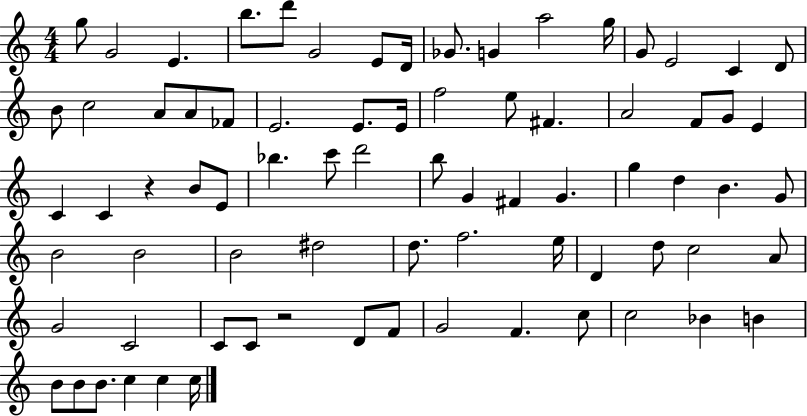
G5/e G4/h E4/q. B5/e. D6/e G4/h E4/e D4/s Gb4/e. G4/q A5/h G5/s G4/e E4/h C4/q D4/e B4/e C5/h A4/e A4/e Fb4/e E4/h. E4/e. E4/s F5/h E5/e F#4/q. A4/h F4/e G4/e E4/q C4/q C4/q R/q B4/e E4/e Bb5/q. C6/e D6/h B5/e G4/q F#4/q G4/q. G5/q D5/q B4/q. G4/e B4/h B4/h B4/h D#5/h D5/e. F5/h. E5/s D4/q D5/e C5/h A4/e G4/h C4/h C4/e C4/e R/h D4/e F4/e G4/h F4/q. C5/e C5/h Bb4/q B4/q B4/e B4/e B4/e. C5/q C5/q C5/s